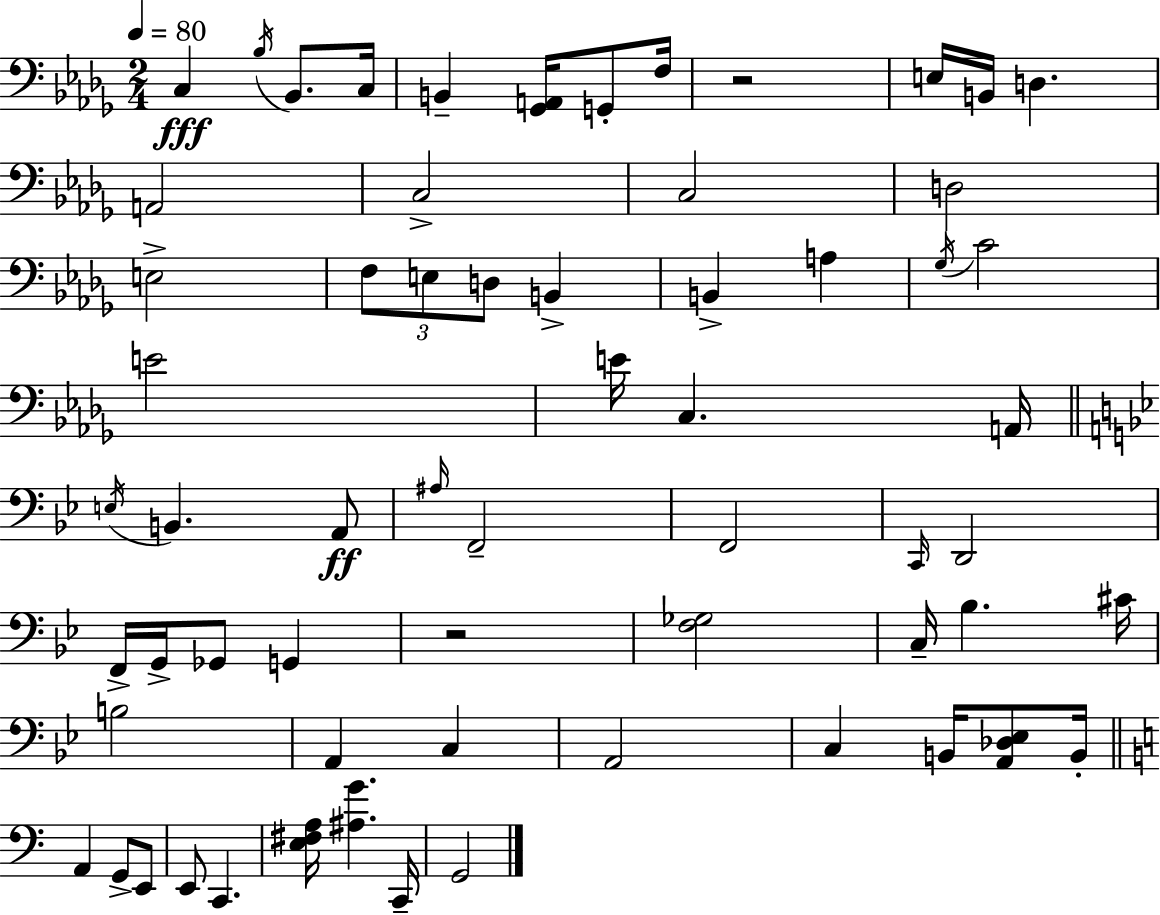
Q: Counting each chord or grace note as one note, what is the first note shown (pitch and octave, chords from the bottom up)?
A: C3